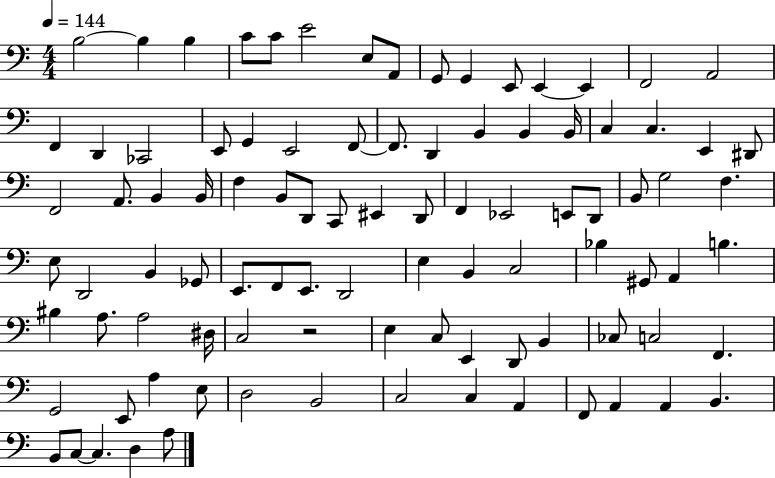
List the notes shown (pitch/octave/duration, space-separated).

B3/h B3/q B3/q C4/e C4/e E4/h E3/e A2/e G2/e G2/q E2/e E2/q E2/q F2/h A2/h F2/q D2/q Cb2/h E2/e G2/q E2/h F2/e F2/e. D2/q B2/q B2/q B2/s C3/q C3/q. E2/q D#2/e F2/h A2/e. B2/q B2/s F3/q B2/e D2/e C2/e E#2/q D2/e F2/q Eb2/h E2/e D2/e B2/e G3/h F3/q. E3/e D2/h B2/q Gb2/e E2/e. F2/e E2/e. D2/h E3/q B2/q C3/h Bb3/q G#2/e A2/q B3/q. B#3/q A3/e. A3/h D#3/s C3/h R/h E3/q C3/e E2/q D2/e B2/q Cb3/e C3/h F2/q. G2/h E2/e A3/q E3/e D3/h B2/h C3/h C3/q A2/q F2/e A2/q A2/q B2/q. B2/e C3/e C3/q. D3/q A3/e